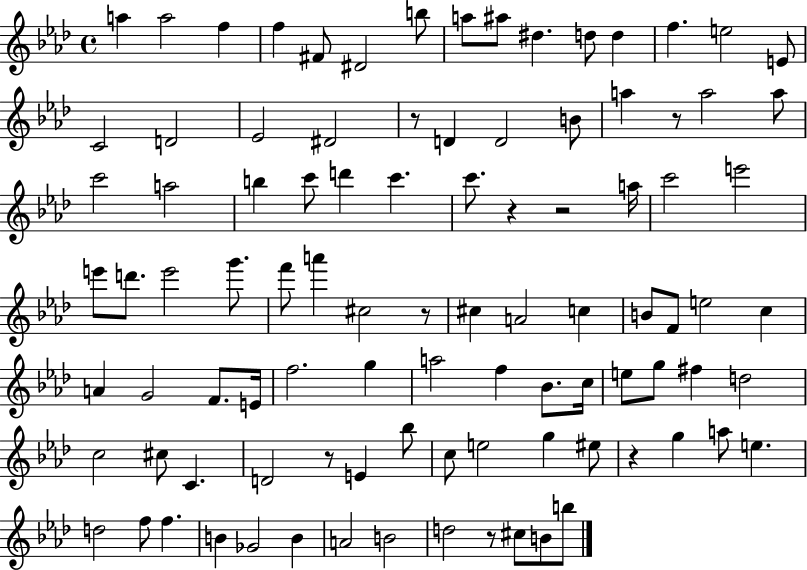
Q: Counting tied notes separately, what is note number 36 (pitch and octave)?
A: E6